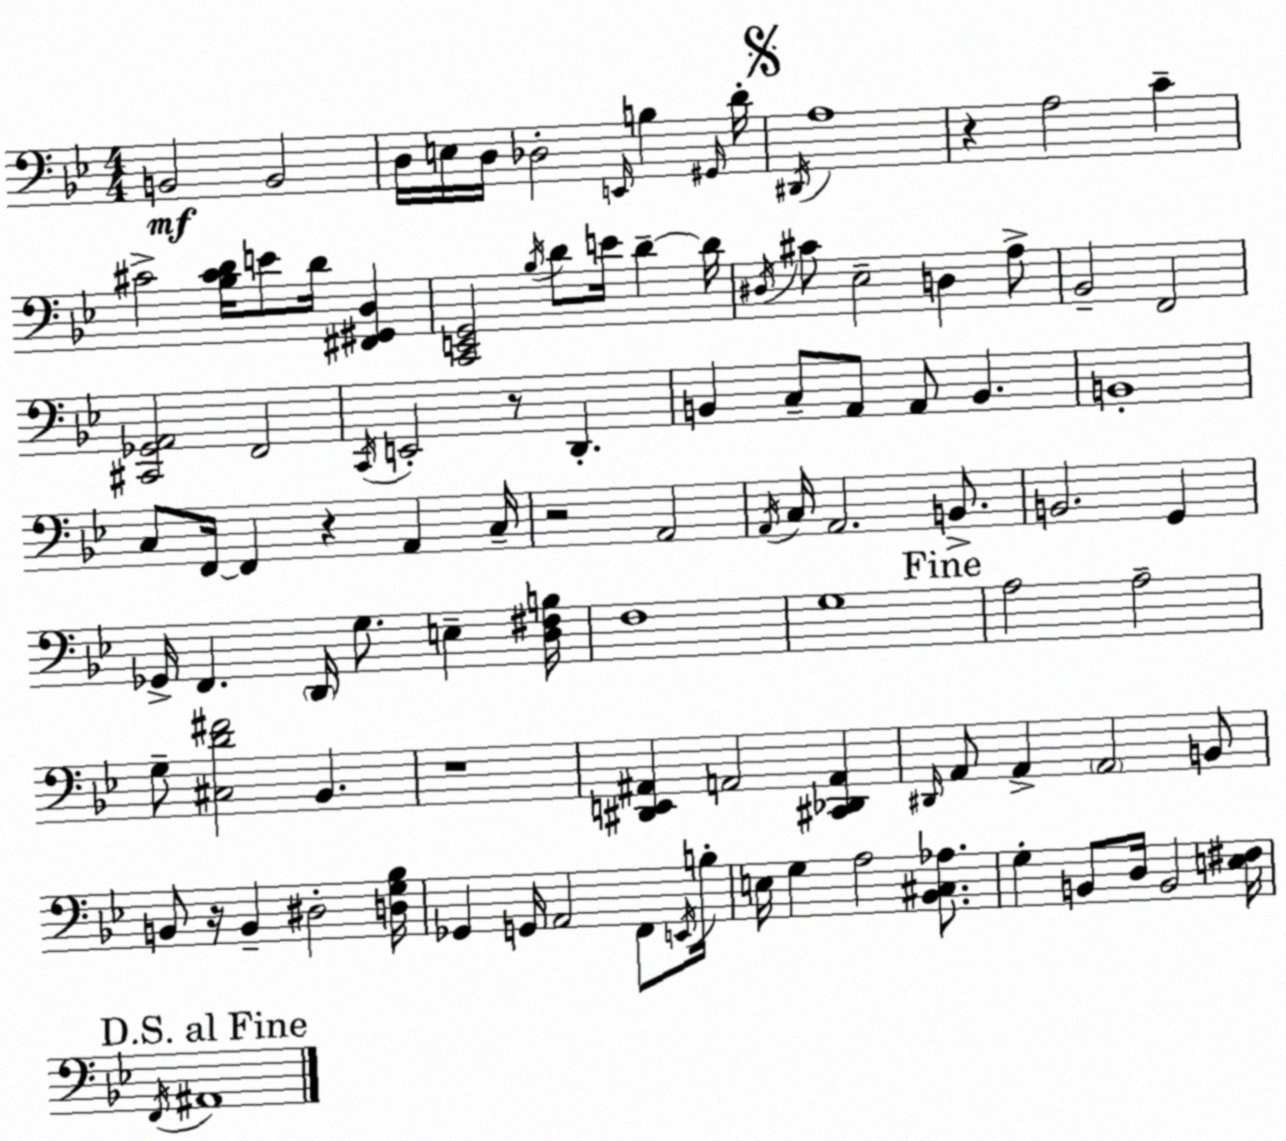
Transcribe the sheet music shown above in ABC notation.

X:1
T:
M:4/4
L:1/8
K:Gm clef=bass
!mf!=B,,4 =B,,4 | D,/2 =E,/2 D,/2 ._D,4 {=E,,/2} =B,2 {^G,,/2} .=D/2 !segno!| {/^D,,/2} A,8 | z2 A,4 !tenuto!C2 |
!accent!^C4 [B,^CD]/2 =E D/2 [^F,,^G,,D,]2 | [C,,=E,,G,,]4 {/B,/2} D =E/2 !tenuto!D2- D/2 | {/^D,/2} ^C !tenuto!E,4 =D,2 !accent!A, | !tenuto!B,,4 F,,4 |
[^C,,_G,,A,,]4 F,,4 | {/C,,/2} .=E,,4 z .D,,3 | =B,,2 !tenuto!C, A,, A,, =B,,3 | .=B,,8 |
C, F,,/2- F,,2 z2 A,,2 !tenuto!C,/2 | z4 A,,4 | {/A,,/2} C,/2 A,,6 !accent!=B,,3/2 | =B,,6 G,,2 |
!accent!_G,,/2 F,,3 D,,/2 =G,3/2 !tenuto!=E,2 [D,^F,=B,]/2 | F,8 | G,8 "^Fine"| A,4 !tenuto!A,4 |
!tenuto!G, [^C,D^F]4 B,,3 | z8 | [^D,,=E,,^A,,]2 =A,,4 [^C,,_D,,=A,,]2 | {^D,,/2} A,, !accent!A,,2 A,,4 =B,, |
=B,, z/2 !tenuto!=B,,2 .^D,4 [=D,G,_B,]/2 | _G,,2 =G,,/2 A,,4 F,, {/=E,,/2} .=B,/2 | =E,/2 G,2 A,4 [B,,^C,_A,]3/2 | .G,2 =B,, D,/2 =B,,4 [=E,^F,]/2 |
{/F,,/2} ^A,,8 "^D.S. al Fine"|]